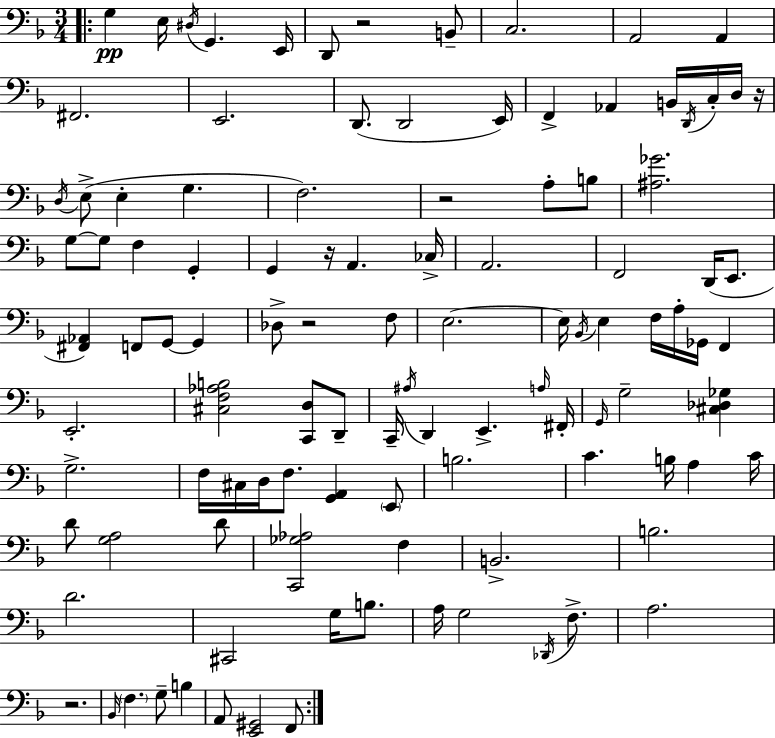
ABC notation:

X:1
T:
M:3/4
L:1/8
K:Dm clef=bass
|: !pp!G,2 E,/2 {/^D,/2} G,,3 E,,/2 | D,, z4 !tenuto!=B,, | C,6 | A,,4 A,,2 |
^F,,6 | E,,6 | (D,,3/2 D,,4 E,,/2) | !accent!F,,2 _A,,2 =B,,/2 {/D,,/2} .C,/2 D,/2 z/2 |
{/D,/2} (!accent!E, .E,2 G,3 | F,6) | z4 .A, =B, | [^A,_G]6 |
G,- G, F,2 .G,,2 | G,,2 z/2 A,,3 !accent!_C,/2 | A,,6 | F,,4 (D,,/2 E,,3/2 |
[^F,,_A,,]2) =F,, G,,- G,,2 | !accent!_D, z4 F, | E,6- | E,/2 {/B,,/2} E,2 F,/2 .A,/2 _G,,/2 F,,2 |
.E,,6 | [^C,F,_A,=B,]4 [=C,,D,] !tenuto!D,, | !tenuto!C,,/2 {/^A,/2} D,,2 !accent!E,,3 {=A,/2} .^F,,/2 | {G,,/2} !tenuto!G,4 [^C,_D,_G,]2 |
!accent!G,6 | F,/2 ^C,/2 D,/2 F,3/2 [G,,A,,]2 E,, | =B,6 | C3 =B,/2 A,2 C/2 |
D [G,A,]4 D | [C,,_G,_A,]4 F,2 | !accent!=B,,6 | =B,6 |
D6 | ^C,,4 G,/2 =B,3/2 | A,/2 G,4 {/_D,,/2} !accent!F,3/2 | A,6 |
z6 | {B,,/2} F,3 !tenuto!G, =B,2 | A,, [E,,^G,,]4 F,, :|